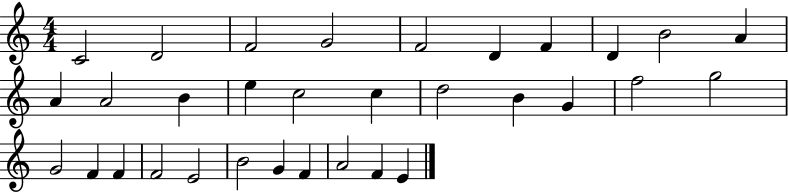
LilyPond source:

{
  \clef treble
  \numericTimeSignature
  \time 4/4
  \key c \major
  c'2 d'2 | f'2 g'2 | f'2 d'4 f'4 | d'4 b'2 a'4 | \break a'4 a'2 b'4 | e''4 c''2 c''4 | d''2 b'4 g'4 | f''2 g''2 | \break g'2 f'4 f'4 | f'2 e'2 | b'2 g'4 f'4 | a'2 f'4 e'4 | \break \bar "|."
}